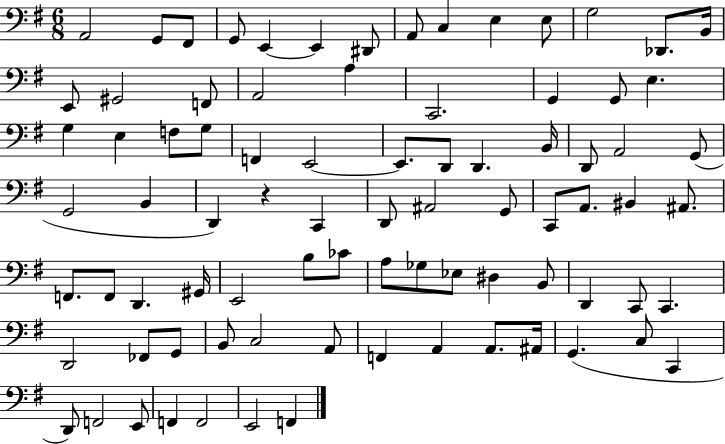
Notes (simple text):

A2/h G2/e F#2/e G2/e E2/q E2/q D#2/e A2/e C3/q E3/q E3/e G3/h Db2/e. B2/s E2/e G#2/h F2/e A2/h A3/q C2/h. G2/q G2/e E3/q. G3/q E3/q F3/e G3/e F2/q E2/h E2/e. D2/e D2/q. B2/s D2/e A2/h G2/e G2/h B2/q D2/q R/q C2/q D2/e A#2/h G2/e C2/e A2/e. B#2/q A#2/e. F2/e. F2/e D2/q. G#2/s E2/h B3/e Cb4/e A3/e Gb3/e Eb3/e D#3/q B2/e D2/q C2/e C2/q. D2/h Fb2/e G2/e B2/e C3/h A2/e F2/q A2/q A2/e. A#2/s G2/q. C3/e C2/q D2/e F2/h E2/e F2/q F2/h E2/h F2/q